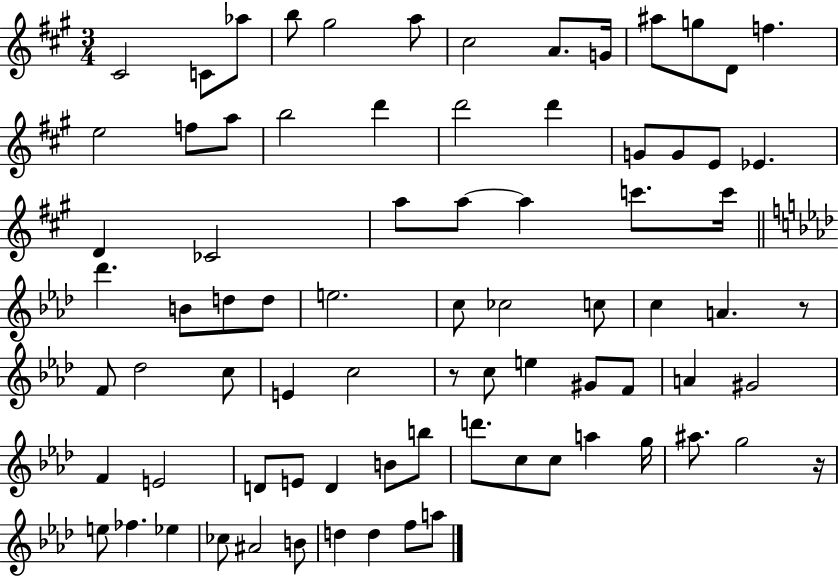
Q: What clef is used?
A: treble